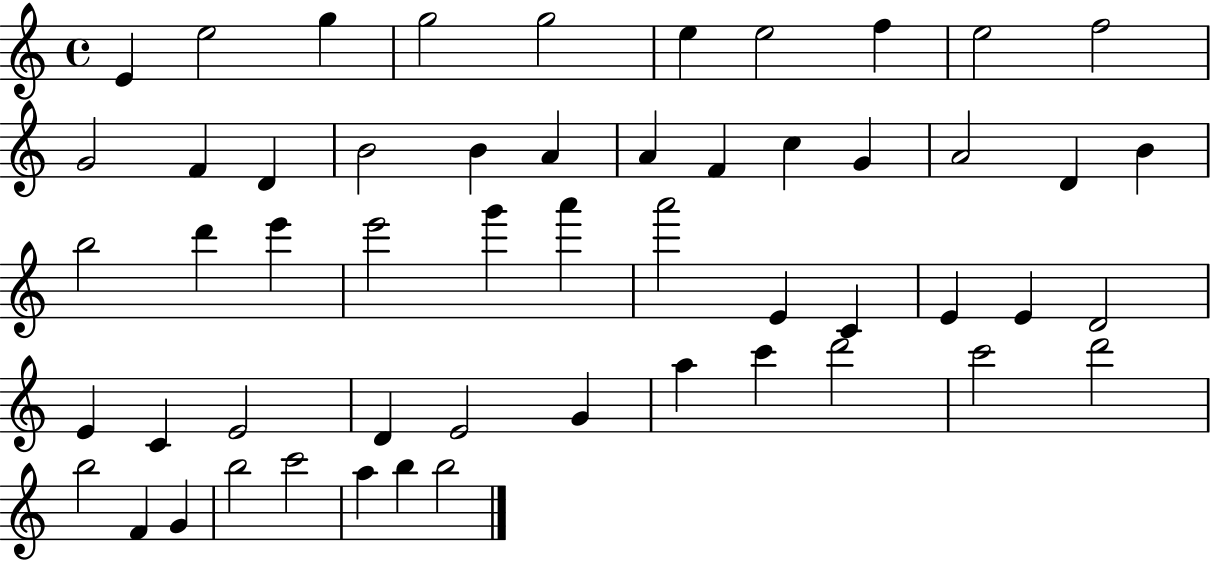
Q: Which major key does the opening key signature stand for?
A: C major